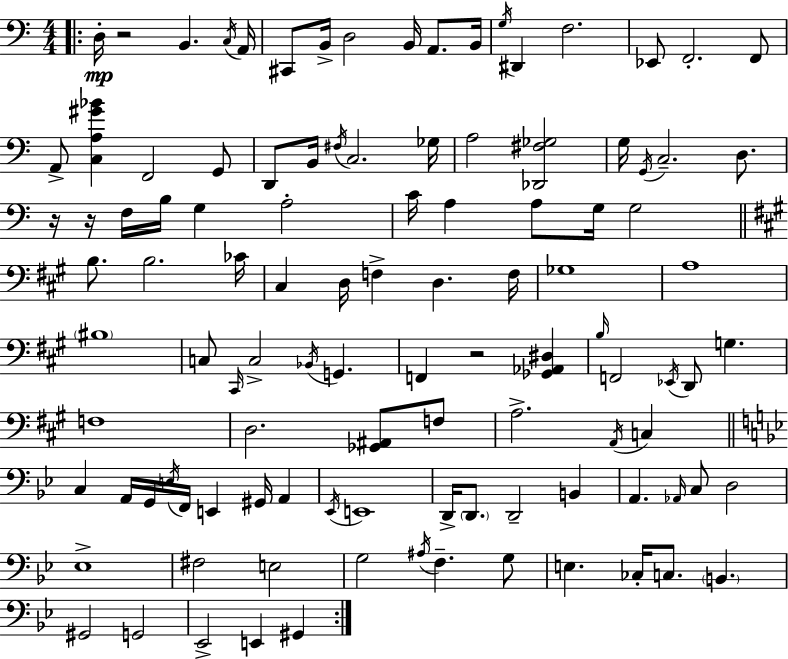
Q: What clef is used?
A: bass